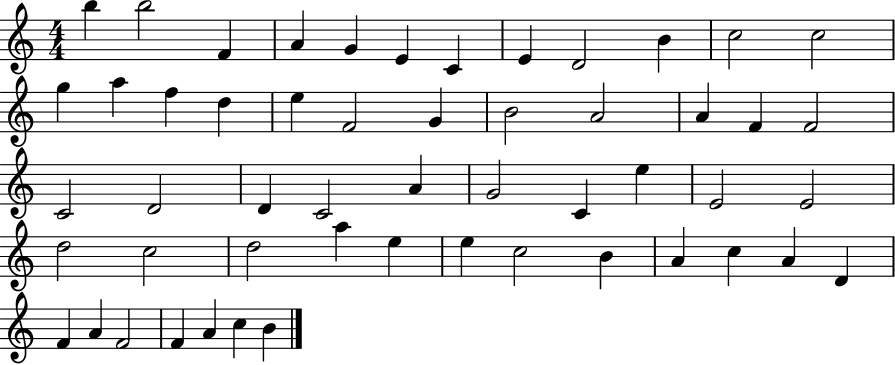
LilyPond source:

{
  \clef treble
  \numericTimeSignature
  \time 4/4
  \key c \major
  b''4 b''2 f'4 | a'4 g'4 e'4 c'4 | e'4 d'2 b'4 | c''2 c''2 | \break g''4 a''4 f''4 d''4 | e''4 f'2 g'4 | b'2 a'2 | a'4 f'4 f'2 | \break c'2 d'2 | d'4 c'2 a'4 | g'2 c'4 e''4 | e'2 e'2 | \break d''2 c''2 | d''2 a''4 e''4 | e''4 c''2 b'4 | a'4 c''4 a'4 d'4 | \break f'4 a'4 f'2 | f'4 a'4 c''4 b'4 | \bar "|."
}